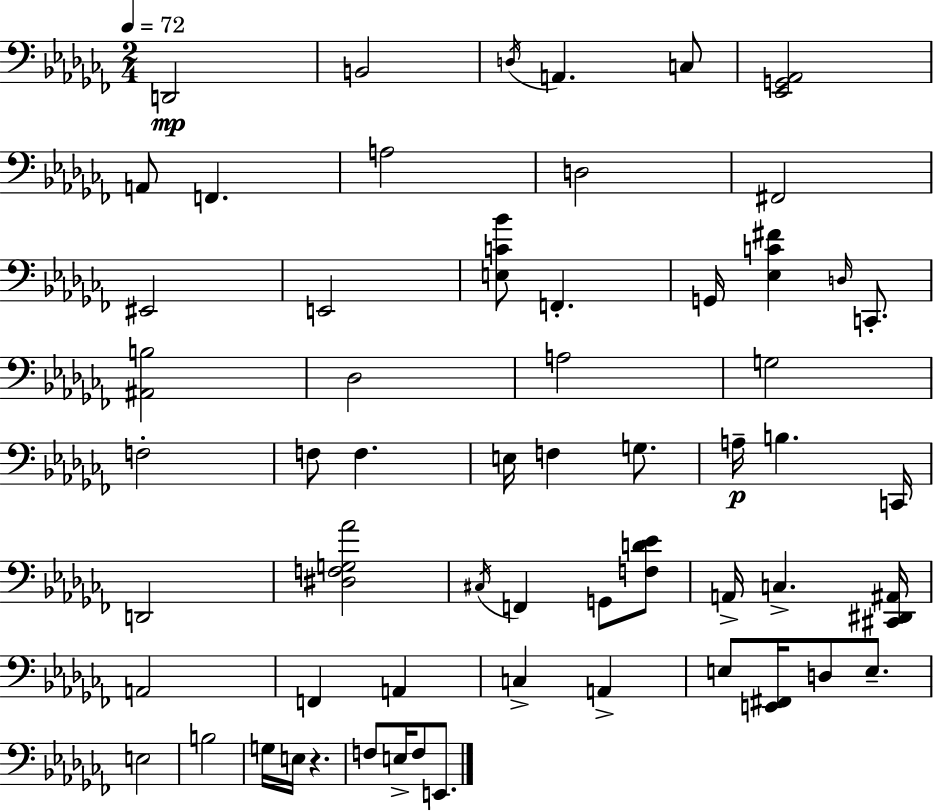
D2/h B2/h {D3/s} A2/q. C3/e [Eb2,G2,Ab2]/h A2/e F2/q. A3/h D3/h F#2/h E#2/h E2/h [E3,C4,Bb4]/e F2/q. G2/s [Eb3,C4,F#4]/q {D3/s} C2/e. [A#2,B3]/h Db3/h A3/h G3/h F3/h F3/e F3/q. E3/s F3/q G3/e. A3/s B3/q. C2/s D2/h [D#3,F3,G3,Ab4]/h {C#3/s} F2/q G2/e [F3,D4,Eb4]/e A2/s C3/q. [C#2,D#2,A#2]/s A2/h F2/q A2/q C3/q A2/q E3/e [E2,F#2]/s D3/e E3/e. E3/h B3/h G3/s E3/s R/q. F3/e E3/s F3/e E2/e.